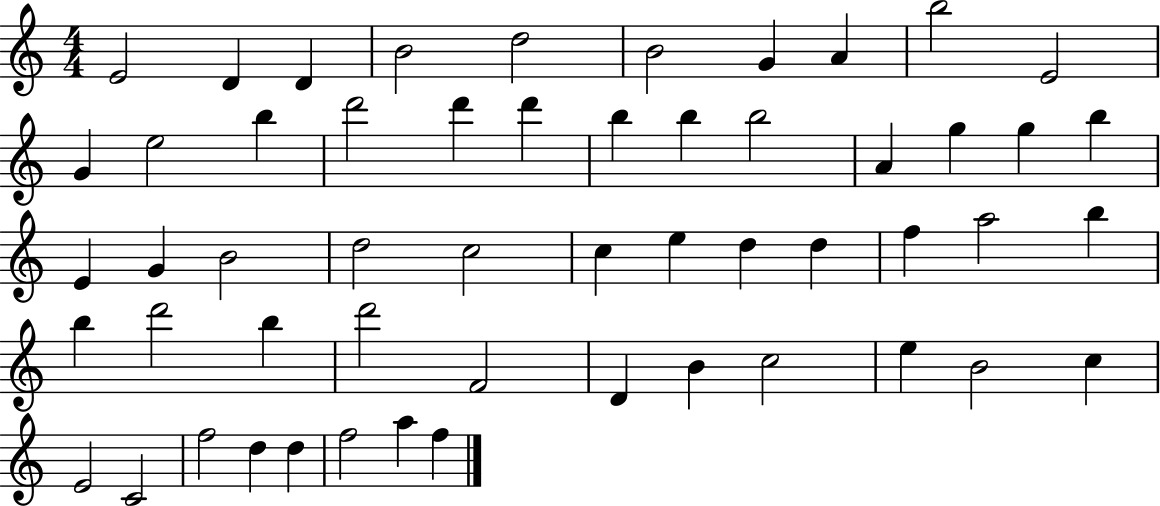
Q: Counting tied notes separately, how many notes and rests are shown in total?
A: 54